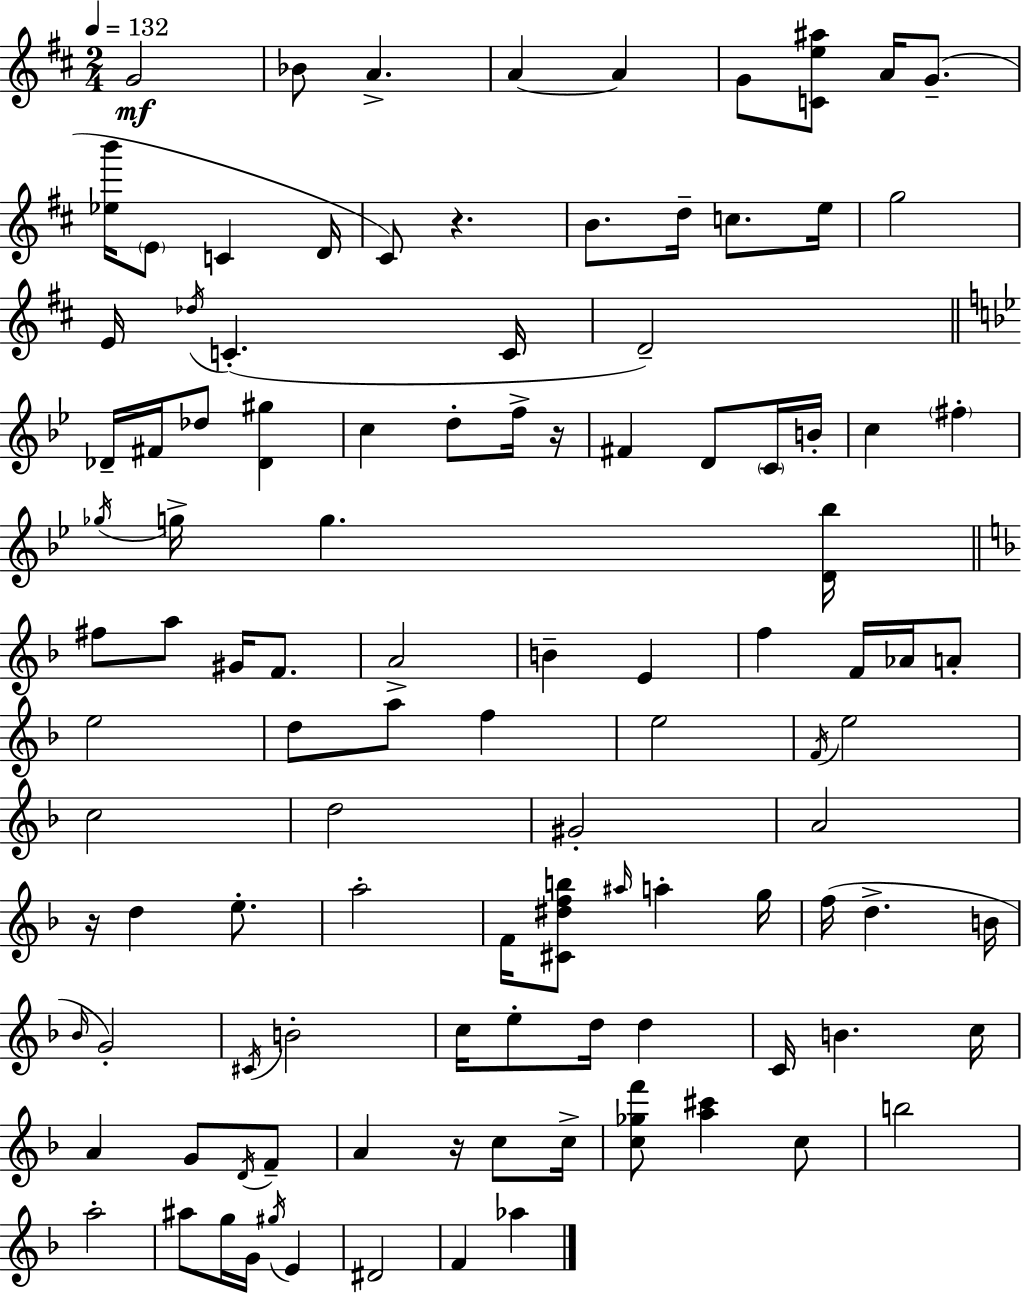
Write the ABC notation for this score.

X:1
T:
M:2/4
L:1/8
Q:1/4=132
K:D
!mf!G4 | _B !accent!A3 | A2- A2 | G [=Ce^a] =A/2 (!tenuto!G3/2 |
[_eb']/2 =E =C2 D/2 | C) z3 | B3/2 !tenuto!d/2 =c3/2 e/2 | g4 |
E/2 {/_d/2} (.=C3 =C/2 | !tenuto!D4) ||
K:Bb
!tenuto!_D/2 ^F/2 _d [_D^g]2 | c2 .d !accent!f/2 z/2 | ^F2 D C/2 .=B/2 | c2 .^f2 |
{/_g/2} !accent!=g/2 =g3 [Db]/2 ||
K:F
^f a ^G/2 =F3/2 | !accent!A4 | !tenuto!=B2 E2 | f2 F/2 _A/2 .=A |
e4 | d a f2 | e4 | {/F/2} e4 |
c4 | d4 | .^G4 | A4 |
z/2 d2 .e3/2 | .a4 | F/2 [^C^df=b] {^a/2} .=a2 g/2 | (f/2 !accent!d3 =B/2 |
{B/2} .G4) | {/^C/2} .=B4 | c/2 .e d/2 d2 | C/2 =B3 c/2 |
A2 G {/D/2} !tenuto!F | A2 z/2 c !accent!c/2 | [c_gf'] [a^c']2 =c | =b4 |
.a4 | ^a g/2 G/2 {/^g/2} E2 | ^D4 | F2 _a2 |]